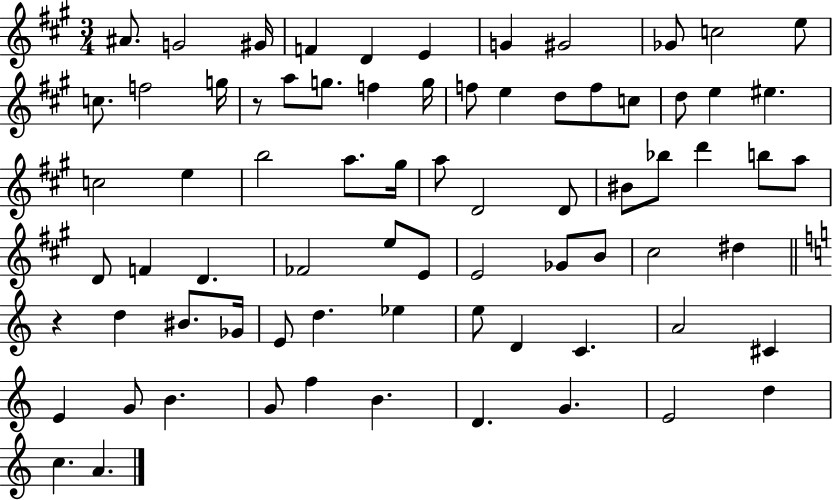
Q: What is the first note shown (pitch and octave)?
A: A#4